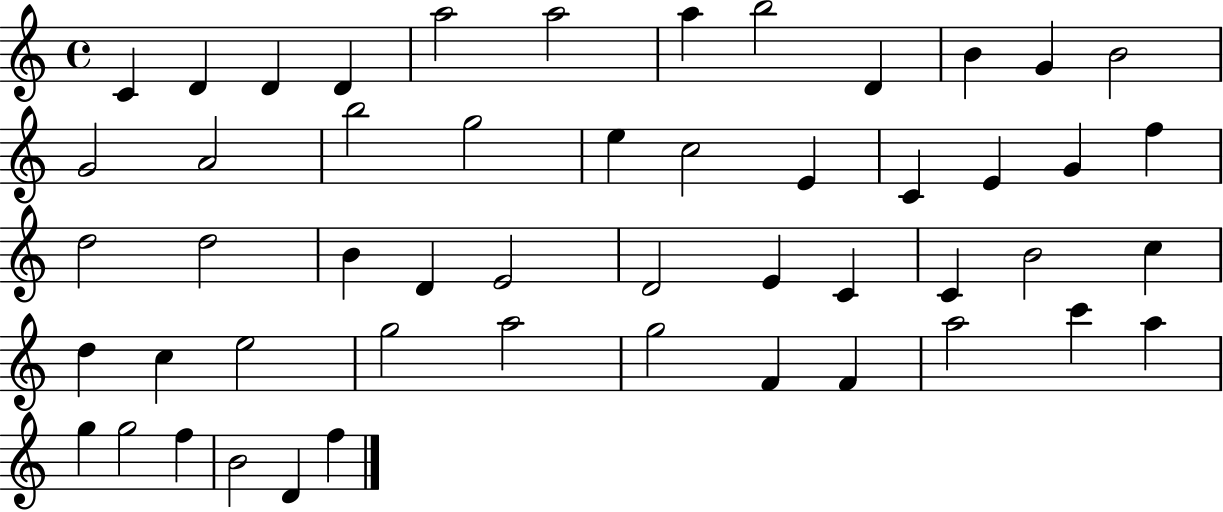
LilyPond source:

{
  \clef treble
  \time 4/4
  \defaultTimeSignature
  \key c \major
  c'4 d'4 d'4 d'4 | a''2 a''2 | a''4 b''2 d'4 | b'4 g'4 b'2 | \break g'2 a'2 | b''2 g''2 | e''4 c''2 e'4 | c'4 e'4 g'4 f''4 | \break d''2 d''2 | b'4 d'4 e'2 | d'2 e'4 c'4 | c'4 b'2 c''4 | \break d''4 c''4 e''2 | g''2 a''2 | g''2 f'4 f'4 | a''2 c'''4 a''4 | \break g''4 g''2 f''4 | b'2 d'4 f''4 | \bar "|."
}